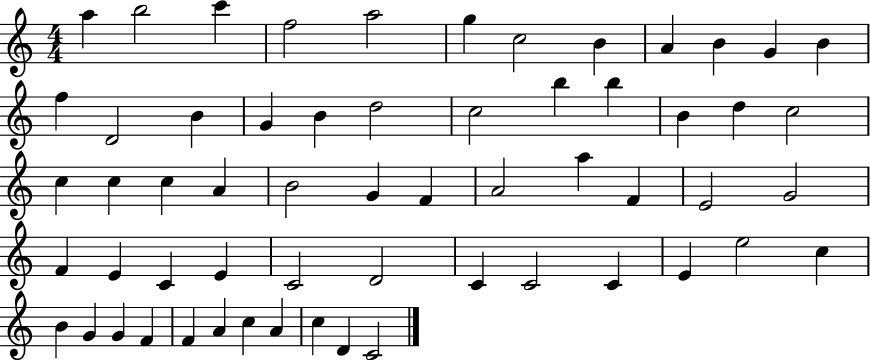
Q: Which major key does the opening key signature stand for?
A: C major